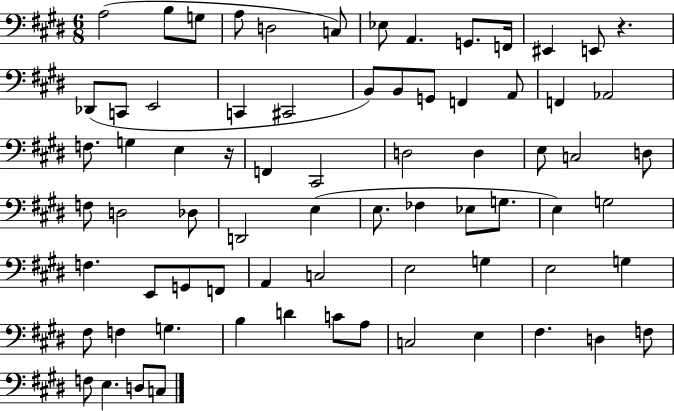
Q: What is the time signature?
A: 6/8